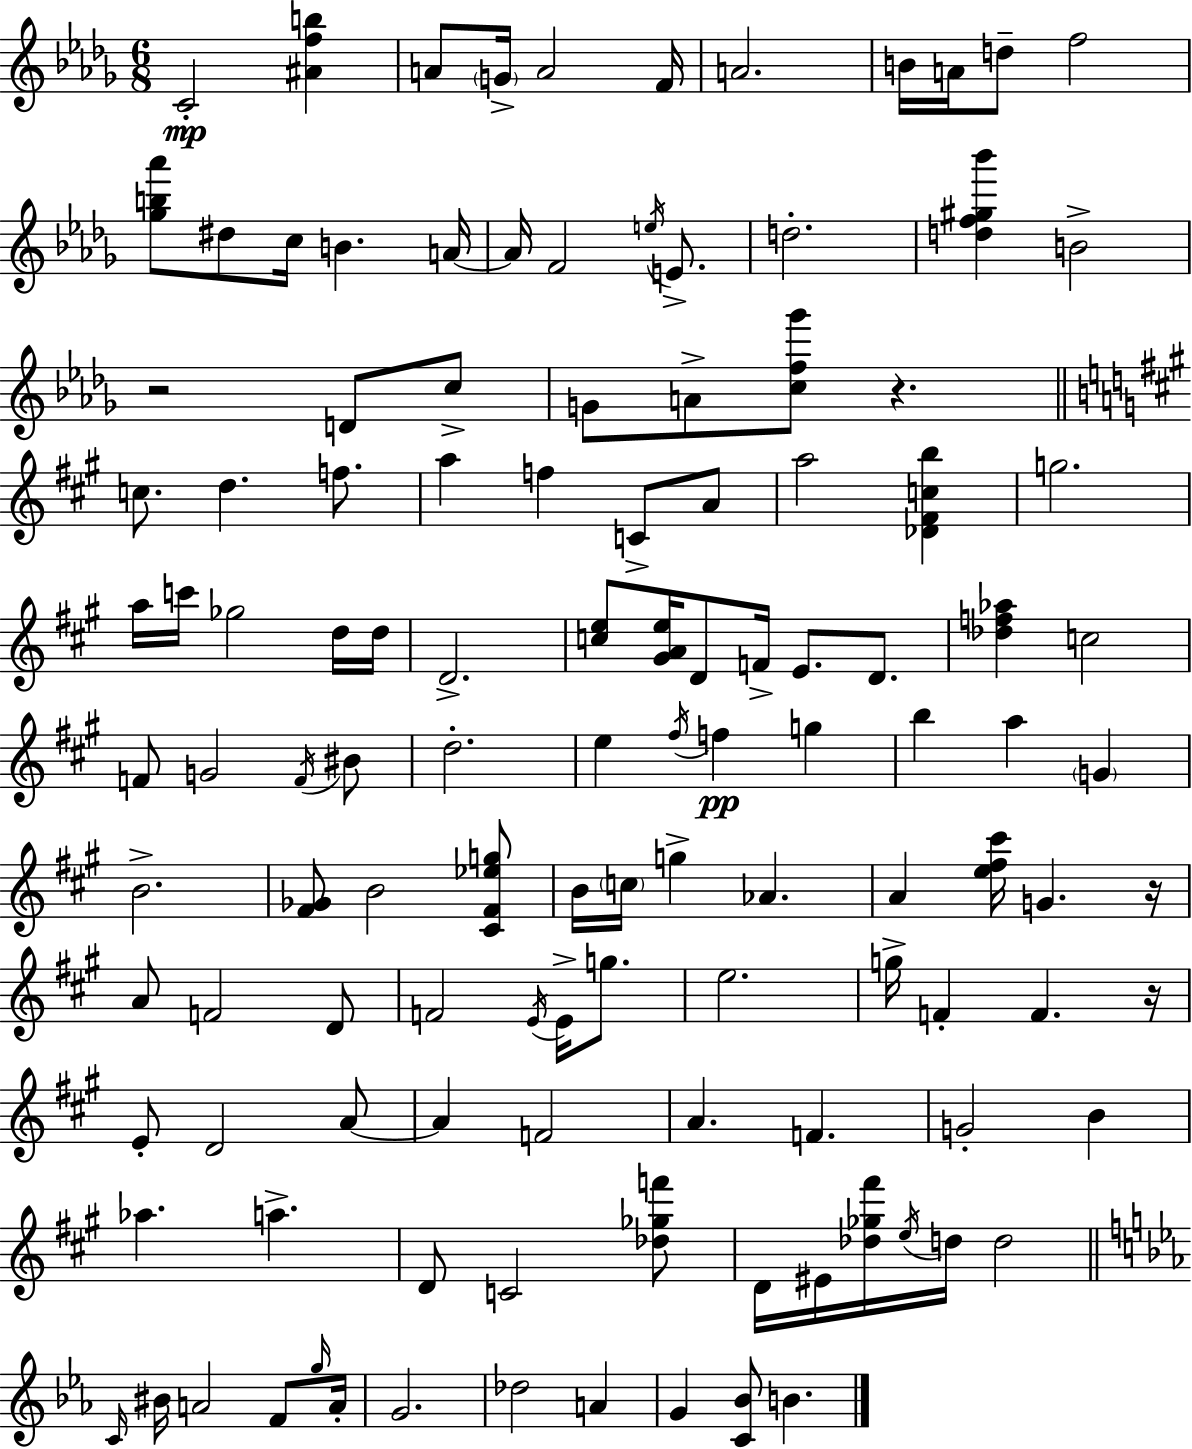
C4/h [A#4,F5,B5]/q A4/e G4/s A4/h F4/s A4/h. B4/s A4/s D5/e F5/h [Gb5,B5,Ab6]/e D#5/e C5/s B4/q. A4/s A4/s F4/h {E5/s} E4/e. D5/h. [D5,F5,G#5,Bb6]/q B4/h R/h D4/e C5/e G4/e A4/e [C5,F5,Gb6]/e R/q. C5/e. D5/q. F5/e. A5/q F5/q C4/e A4/e A5/h [Db4,F#4,C5,B5]/q G5/h. A5/s C6/s Gb5/h D5/s D5/s D4/h. [C5,E5]/e [G#4,A4,E5]/s D4/e F4/s E4/e. D4/e. [Db5,F5,Ab5]/q C5/h F4/e G4/h {F4/s} B#4/e D5/h. E5/q {F#5/s} F5/q G5/q B5/q A5/q G4/q B4/h. [F#4,Gb4]/e B4/h [C#4,F#4,Eb5,G5]/e B4/s C5/s G5/q Ab4/q. A4/q [E5,F#5,C#6]/s G4/q. R/s A4/e F4/h D4/e F4/h {E4/s} E4/s G5/e. E5/h. G5/s F4/q F4/q. R/s E4/e D4/h A4/e A4/q F4/h A4/q. F4/q. G4/h B4/q Ab5/q. A5/q. D4/e C4/h [Db5,Gb5,F6]/e D4/s E#4/s [Db5,Gb5,F#6]/s {E5/s} D5/s D5/h {C4/s} B#4/s A4/h F4/e {G5/s} A4/s G4/h. Db5/h A4/q G4/q [C4,Bb4]/e B4/q.